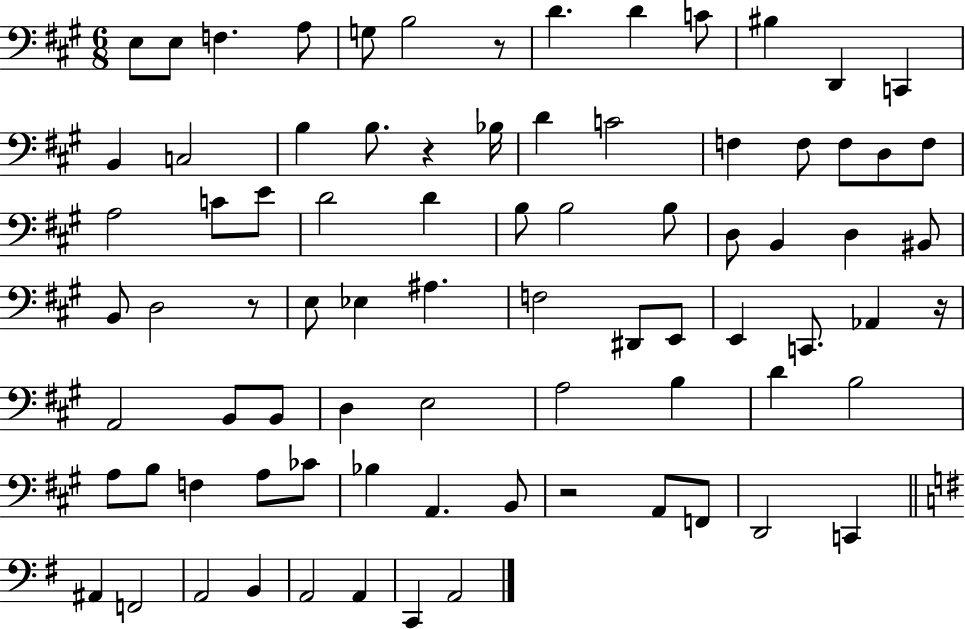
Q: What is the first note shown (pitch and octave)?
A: E3